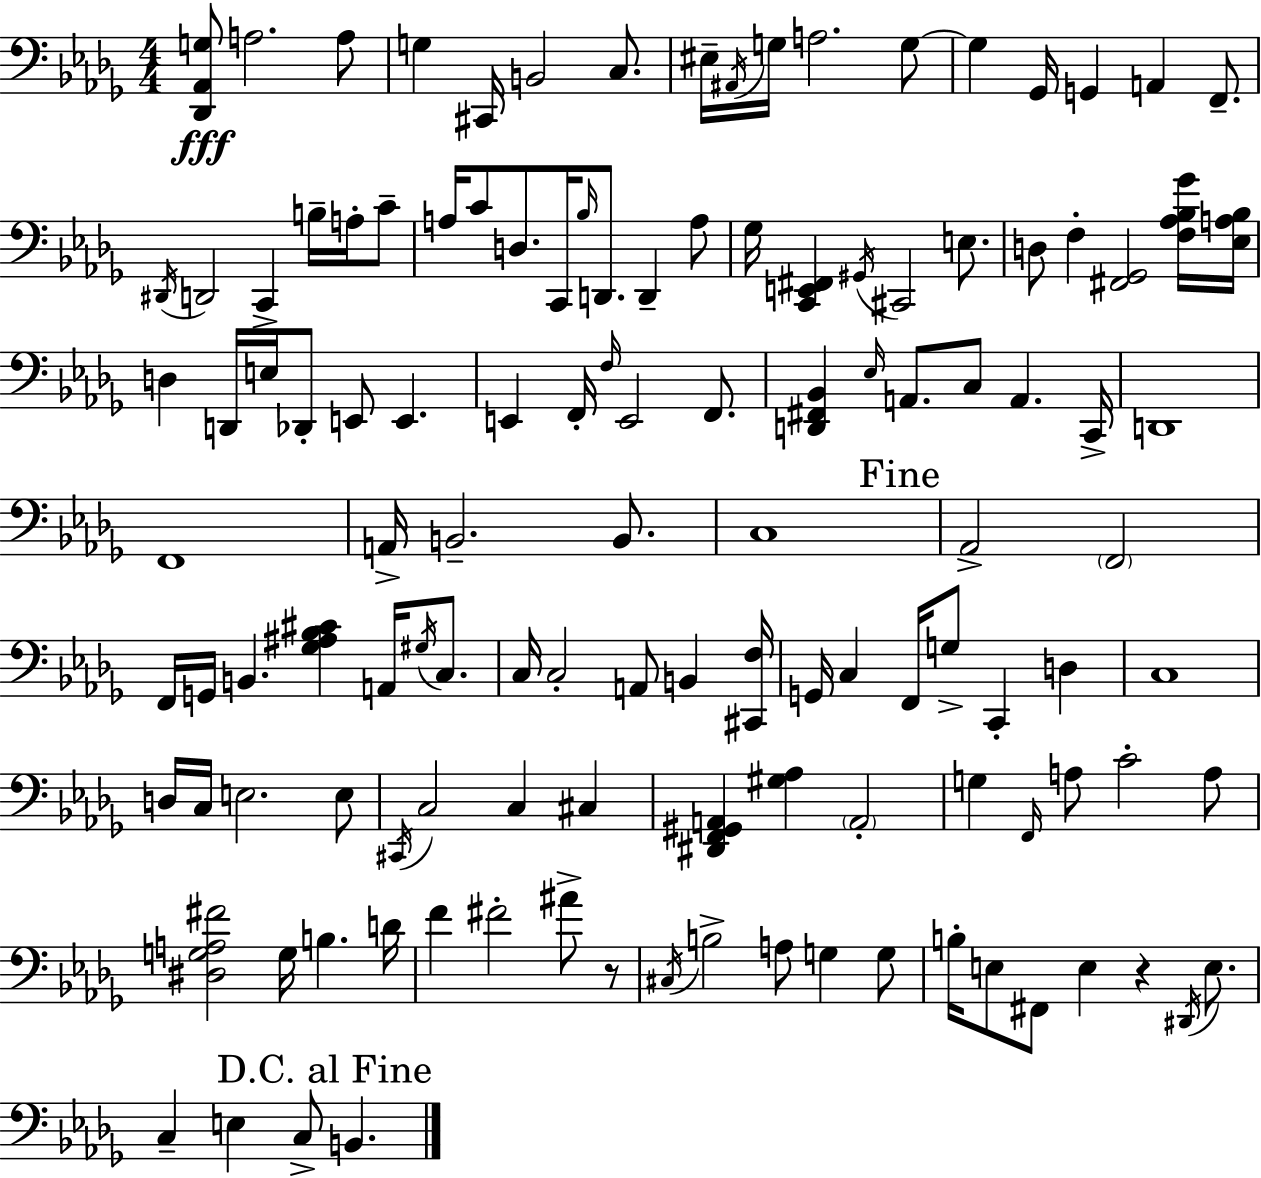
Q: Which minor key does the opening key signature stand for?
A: Bb minor